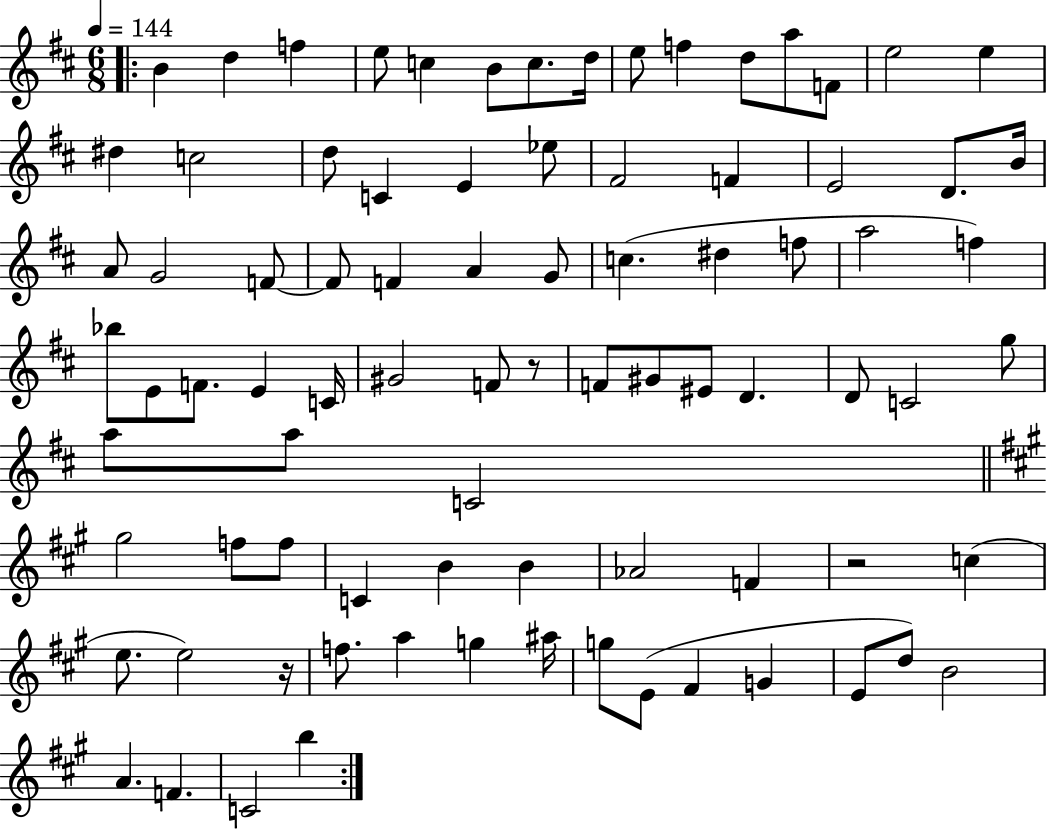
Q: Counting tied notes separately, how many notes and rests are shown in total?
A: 84